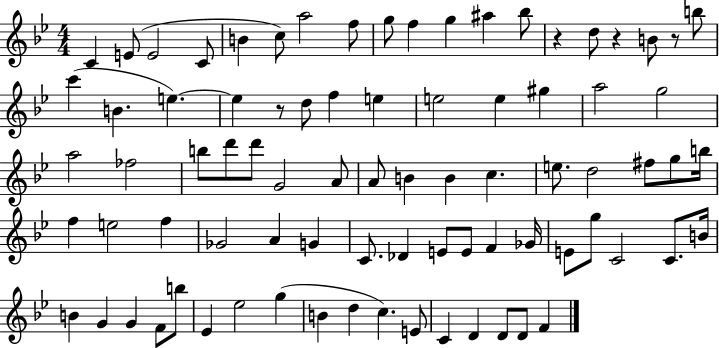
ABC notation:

X:1
T:
M:4/4
L:1/8
K:Bb
C2 (=E =E4 C | =B2 c) a4 f | g f2 g2 ^a2 b | z2 d z2 =B z =b |
(c'2 =B3 =e3-) | =e2 z d f2 =e2 | =e4 =e2 ^g2 | a4 g4 |
a4 _f4 | =b d' d' G4 A | A =B2 =B2 c3 | =e3/2 d4 ^f g =b/2 |
f2 =e4 f2 | _G4 A2 =G2 | C3/2 _D2 =E =E F2 _G/2 | =E g C4 C3/2 =B/2 |
=B2 G2 G2 F =b | E2 e4 (g2 | =B2 d2 c3) =E | C2 D2 D D F2 |]